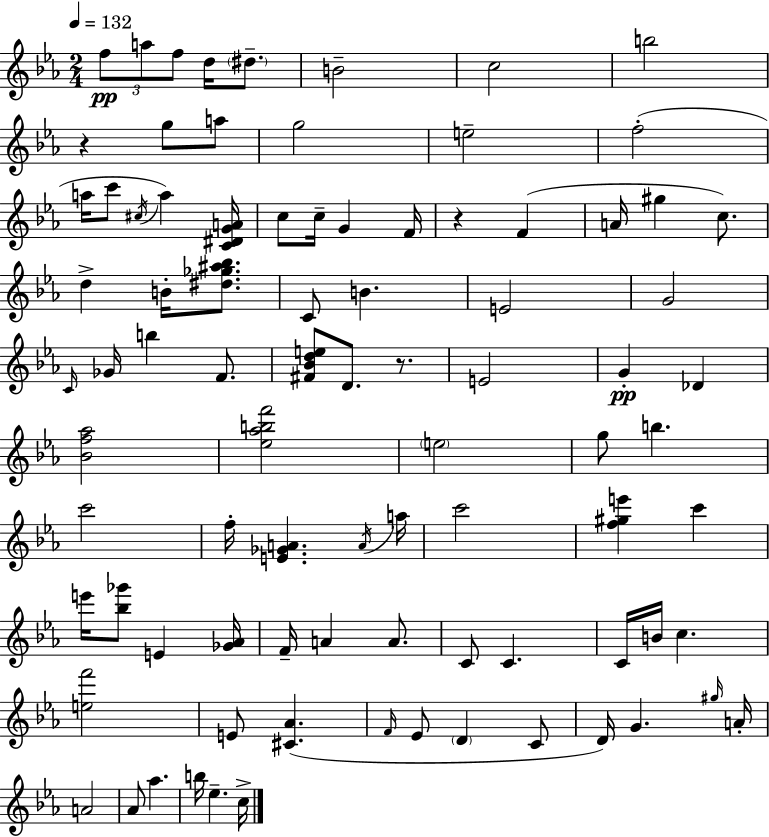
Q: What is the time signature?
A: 2/4